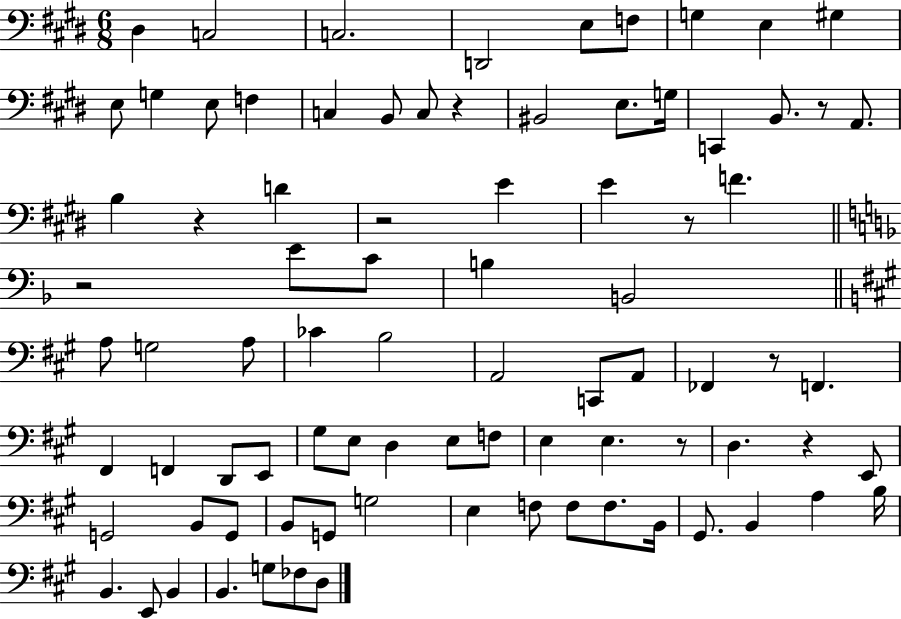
{
  \clef bass
  \numericTimeSignature
  \time 6/8
  \key e \major
  dis4 c2 | c2. | d,2 e8 f8 | g4 e4 gis4 | \break e8 g4 e8 f4 | c4 b,8 c8 r4 | bis,2 e8. g16 | c,4 b,8. r8 a,8. | \break b4 r4 d'4 | r2 e'4 | e'4 r8 f'4. | \bar "||" \break \key f \major r2 e'8 c'8 | b4 b,2 | \bar "||" \break \key a \major a8 g2 a8 | ces'4 b2 | a,2 c,8 a,8 | fes,4 r8 f,4. | \break fis,4 f,4 d,8 e,8 | gis8 e8 d4 e8 f8 | e4 e4. r8 | d4. r4 e,8 | \break g,2 b,8 g,8 | b,8 g,8 g2 | e4 f8 f8 f8. b,16 | gis,8. b,4 a4 b16 | \break b,4. e,8 b,4 | b,4. g8 fes8 d8 | \bar "|."
}